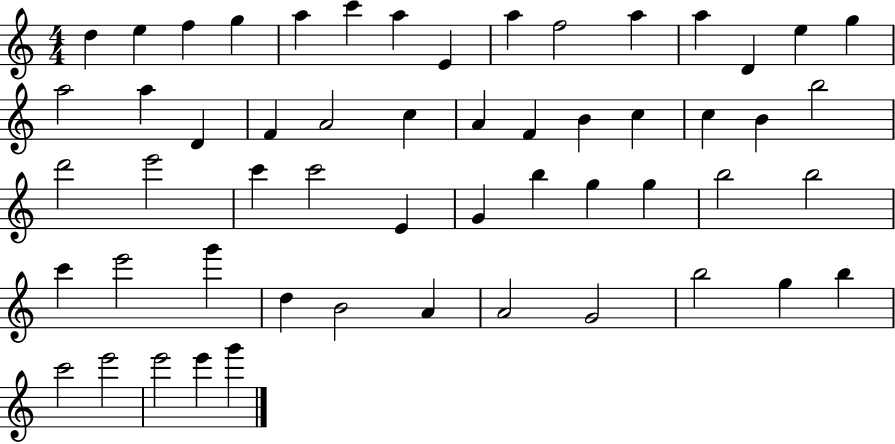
{
  \clef treble
  \numericTimeSignature
  \time 4/4
  \key c \major
  d''4 e''4 f''4 g''4 | a''4 c'''4 a''4 e'4 | a''4 f''2 a''4 | a''4 d'4 e''4 g''4 | \break a''2 a''4 d'4 | f'4 a'2 c''4 | a'4 f'4 b'4 c''4 | c''4 b'4 b''2 | \break d'''2 e'''2 | c'''4 c'''2 e'4 | g'4 b''4 g''4 g''4 | b''2 b''2 | \break c'''4 e'''2 g'''4 | d''4 b'2 a'4 | a'2 g'2 | b''2 g''4 b''4 | \break c'''2 e'''2 | e'''2 e'''4 g'''4 | \bar "|."
}